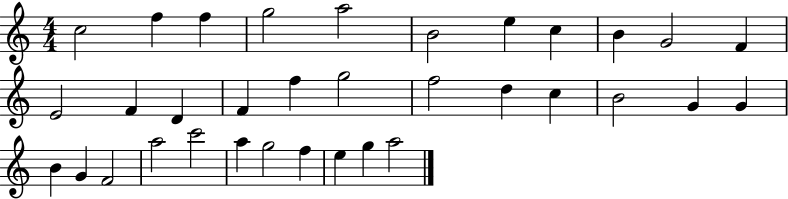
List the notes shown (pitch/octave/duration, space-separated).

C5/h F5/q F5/q G5/h A5/h B4/h E5/q C5/q B4/q G4/h F4/q E4/h F4/q D4/q F4/q F5/q G5/h F5/h D5/q C5/q B4/h G4/q G4/q B4/q G4/q F4/h A5/h C6/h A5/q G5/h F5/q E5/q G5/q A5/h